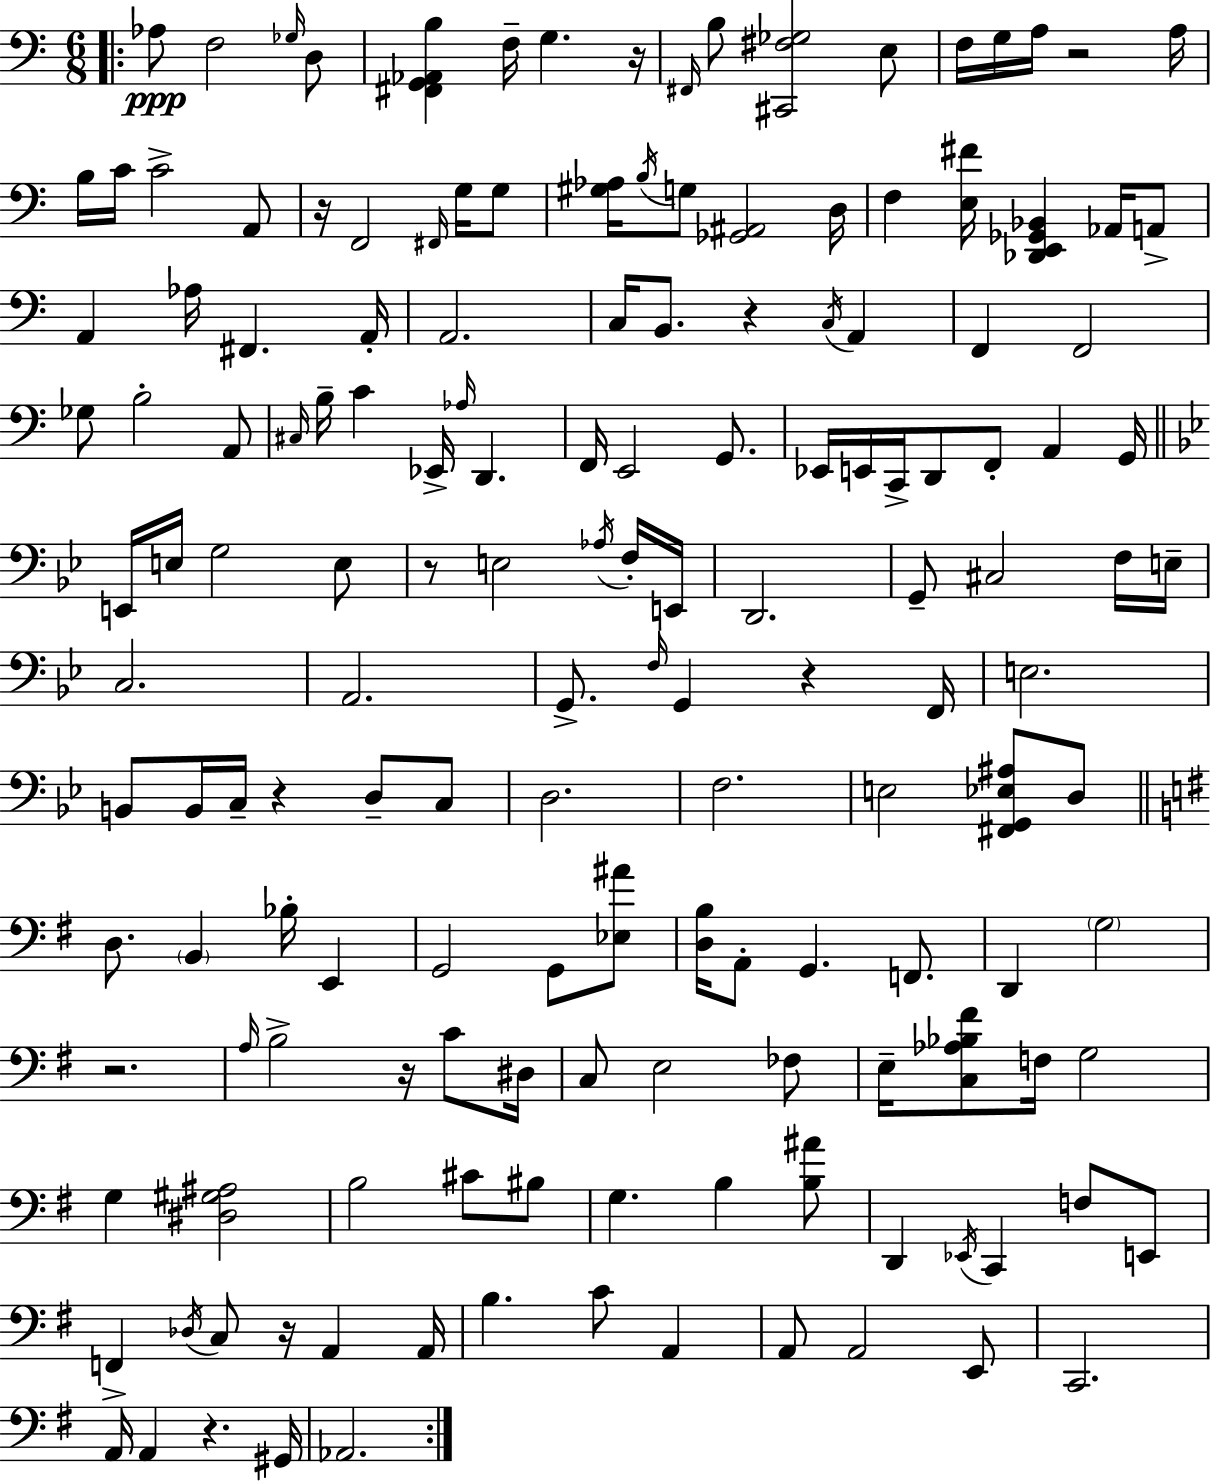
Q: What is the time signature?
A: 6/8